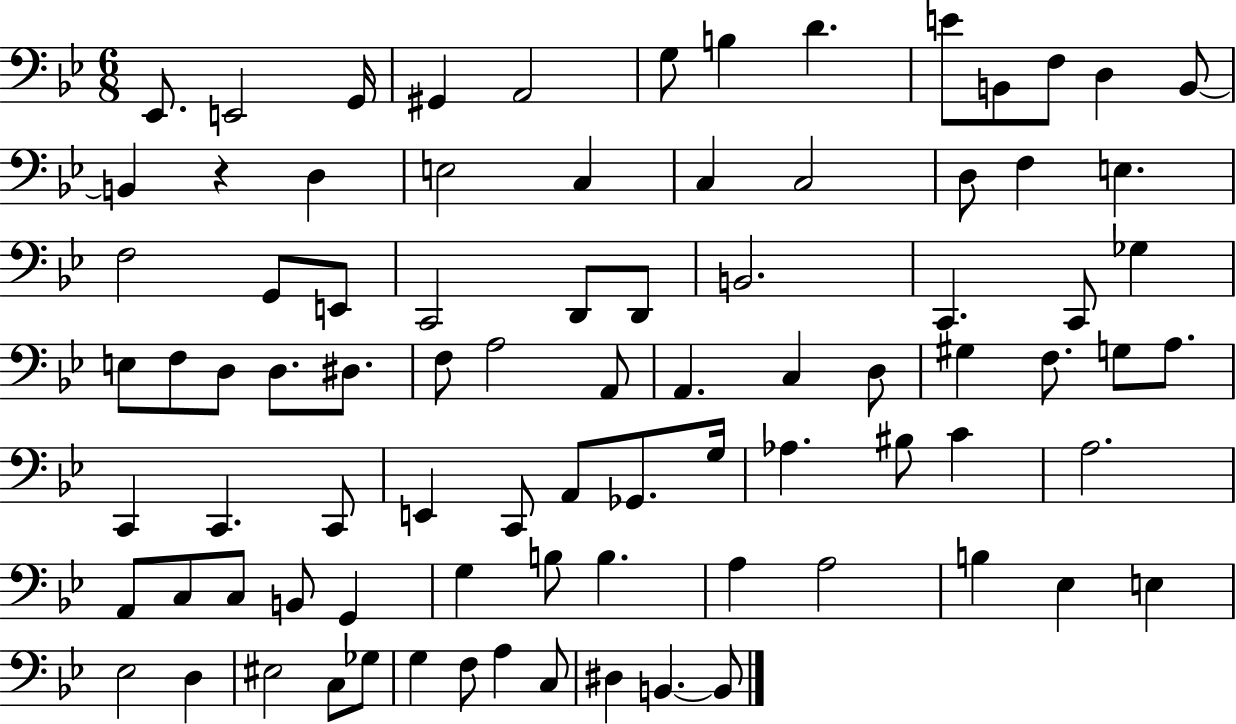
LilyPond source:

{
  \clef bass
  \numericTimeSignature
  \time 6/8
  \key bes \major
  ees,8. e,2 g,16 | gis,4 a,2 | g8 b4 d'4. | e'8 b,8 f8 d4 b,8~ | \break b,4 r4 d4 | e2 c4 | c4 c2 | d8 f4 e4. | \break f2 g,8 e,8 | c,2 d,8 d,8 | b,2. | c,4. c,8 ges4 | \break e8 f8 d8 d8. dis8. | f8 a2 a,8 | a,4. c4 d8 | gis4 f8. g8 a8. | \break c,4 c,4. c,8 | e,4 c,8 a,8 ges,8. g16 | aes4. bis8 c'4 | a2. | \break a,8 c8 c8 b,8 g,4 | g4 b8 b4. | a4 a2 | b4 ees4 e4 | \break ees2 d4 | eis2 c8 ges8 | g4 f8 a4 c8 | dis4 b,4.~ b,8 | \break \bar "|."
}